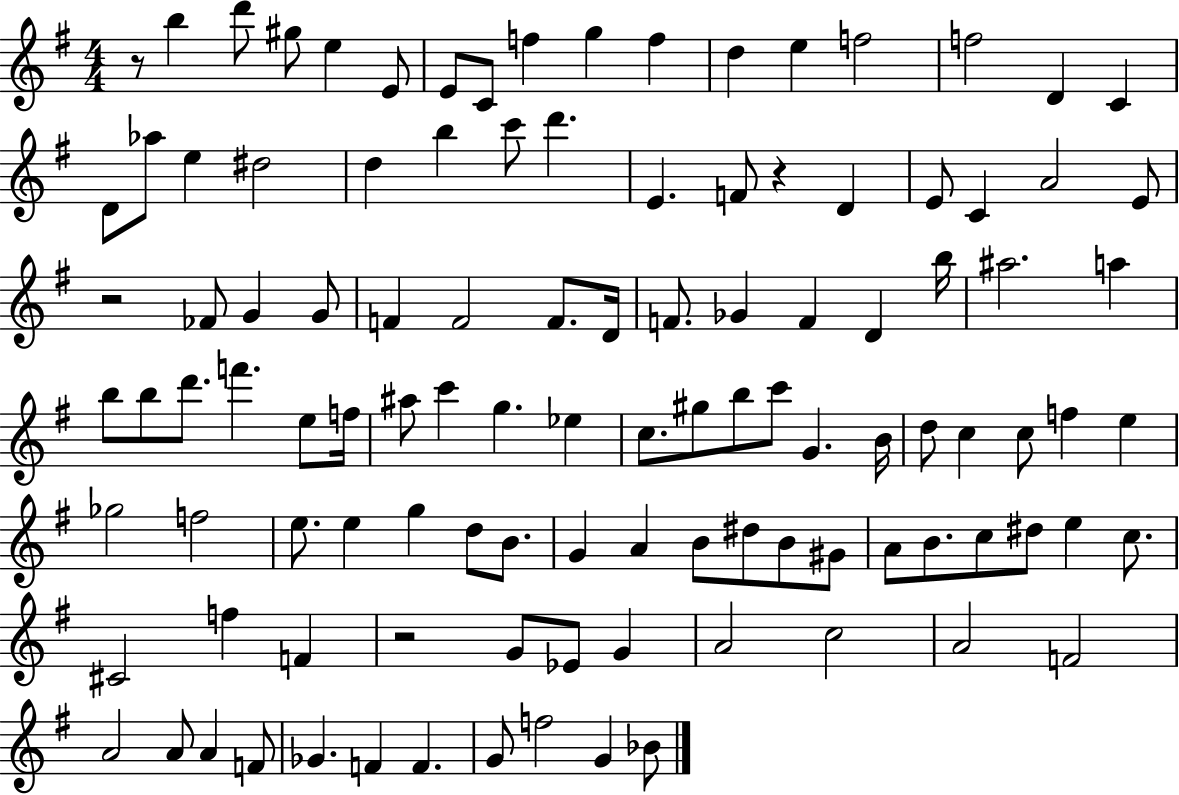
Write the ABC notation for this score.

X:1
T:
M:4/4
L:1/8
K:G
z b2 d' ^g e2 E | E C =f2 g2 =f2 | d2 e2 =f4 | =f4 D2 C2 |
D _a e2 ^d4 | d2 b2 c' d'3 | E3 =F z2 D2 | E C2 A4 E |
z4 _F G2 G | =F2 =F4 =F3/2 D/2 | =F3/2 _G2 =F2 D2 b/2 | ^a6 =a2 |
b b d'3/2 =f'3 e =f/2 | ^a c'2 g3 _e2 | c3/2 ^g b c' =G3 B/2 | d c2 c =f2 e2 |
_g4 =f4 | e3/2 e2 g2 d B3/2 | G2 A2 B ^d B ^G | A B3/2 c ^d e2 c3/2 |
^C4 =f2 =F2 | z4 G _E G2 | A4 c4 | A4 =F4 |
A4 A A2 =F | _G3 =F2 =F3 | G =f4 G2 _B |]